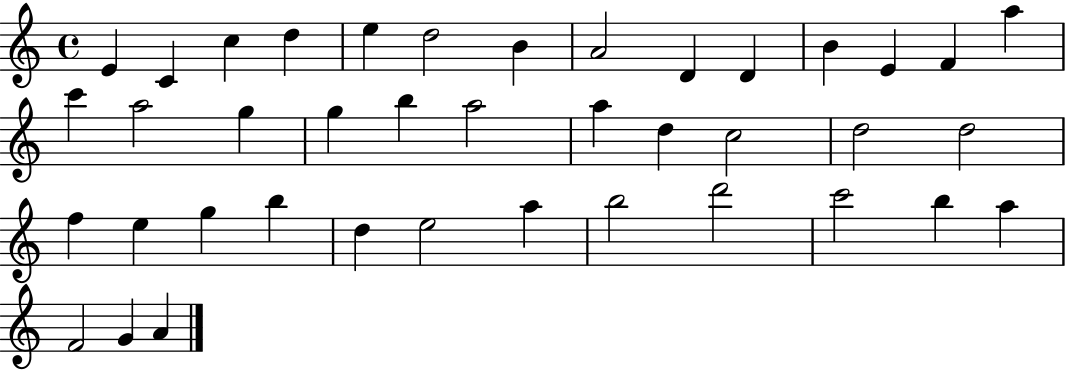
{
  \clef treble
  \time 4/4
  \defaultTimeSignature
  \key c \major
  e'4 c'4 c''4 d''4 | e''4 d''2 b'4 | a'2 d'4 d'4 | b'4 e'4 f'4 a''4 | \break c'''4 a''2 g''4 | g''4 b''4 a''2 | a''4 d''4 c''2 | d''2 d''2 | \break f''4 e''4 g''4 b''4 | d''4 e''2 a''4 | b''2 d'''2 | c'''2 b''4 a''4 | \break f'2 g'4 a'4 | \bar "|."
}